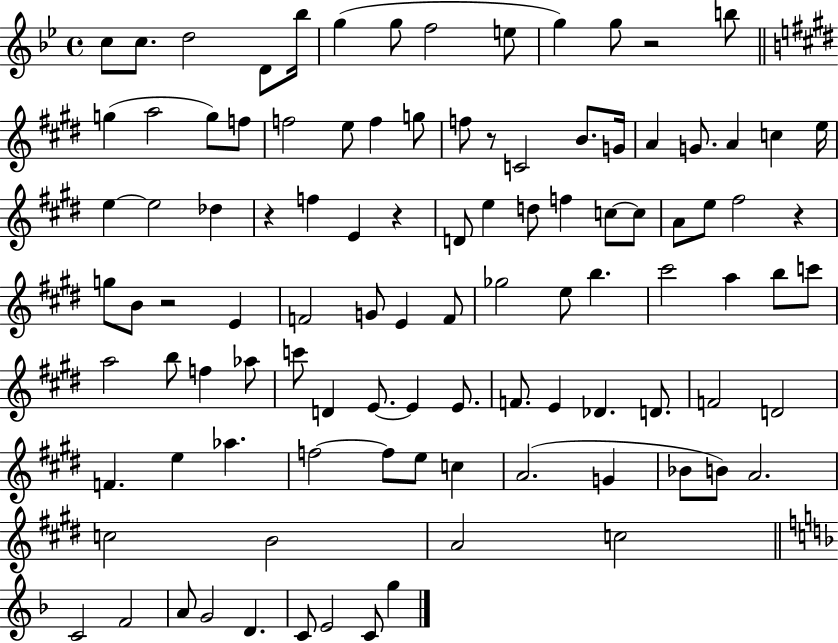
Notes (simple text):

C5/e C5/e. D5/h D4/e Bb5/s G5/q G5/e F5/h E5/e G5/q G5/e R/h B5/e G5/q A5/h G5/e F5/e F5/h E5/e F5/q G5/e F5/e R/e C4/h B4/e. G4/s A4/q G4/e. A4/q C5/q E5/s E5/q E5/h Db5/q R/q F5/q E4/q R/q D4/e E5/q D5/e F5/q C5/e C5/e A4/e E5/e F#5/h R/q G5/e B4/e R/h E4/q F4/h G4/e E4/q F4/e Gb5/h E5/e B5/q. C#6/h A5/q B5/e C6/e A5/h B5/e F5/q Ab5/e C6/e D4/q E4/e. E4/q E4/e. F4/e. E4/q Db4/q. D4/e. F4/h D4/h F4/q. E5/q Ab5/q. F5/h F5/e E5/e C5/q A4/h. G4/q Bb4/e B4/e A4/h. C5/h B4/h A4/h C5/h C4/h F4/h A4/e G4/h D4/q. C4/e E4/h C4/e G5/q